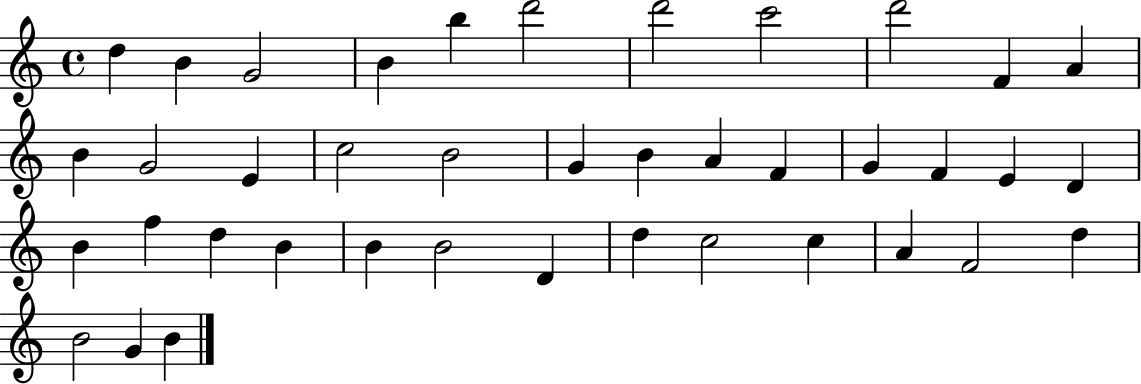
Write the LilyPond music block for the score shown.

{
  \clef treble
  \time 4/4
  \defaultTimeSignature
  \key c \major
  d''4 b'4 g'2 | b'4 b''4 d'''2 | d'''2 c'''2 | d'''2 f'4 a'4 | \break b'4 g'2 e'4 | c''2 b'2 | g'4 b'4 a'4 f'4 | g'4 f'4 e'4 d'4 | \break b'4 f''4 d''4 b'4 | b'4 b'2 d'4 | d''4 c''2 c''4 | a'4 f'2 d''4 | \break b'2 g'4 b'4 | \bar "|."
}